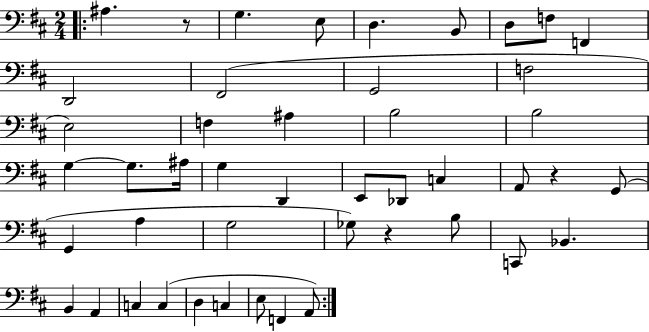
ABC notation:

X:1
T:
M:2/4
L:1/8
K:D clef=bass
|: ^A,3 z | G,3 E, | D,3 B,, | D, =F, =F,,2 |
D,,4 | (F,,4 | G,,4 | =F,4 |
E,4) | =F,2 ^A,2 | B,4 | B,4 |
G,2- G,3/2 ^A,/2 | G,2 D,,2 | E,, _D,, =C,2 | A,, z2 (G,, |
G,,2 A,2 | G,4 | _G,) z2 B, | =C,, _B,,3 |
B,,2 A,,2 | =C,2 (=C,2 | D,2 =C,2 | E, =F,,2 A,,) :|